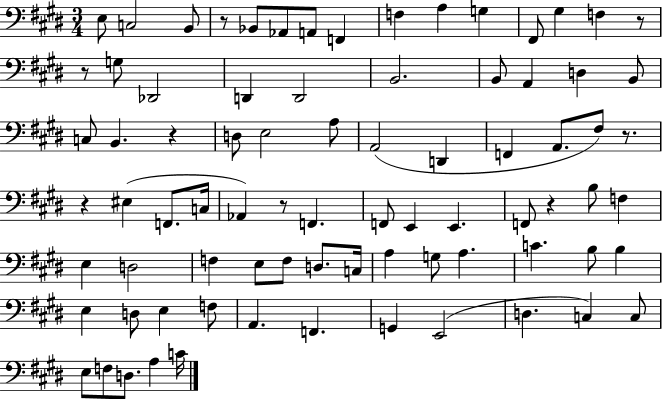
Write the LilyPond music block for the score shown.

{
  \clef bass
  \numericTimeSignature
  \time 3/4
  \key e \major
  e8 c2 b,8 | r8 bes,8 aes,8 a,8 f,4 | f4 a4 g4 | fis,8 gis4 f4 r8 | \break r8 g8 des,2 | d,4 d,2 | b,2. | b,8 a,4 d4 b,8 | \break c8 b,4. r4 | d8 e2 a8 | a,2( d,4 | f,4 a,8. fis8) r8. | \break r4 eis4( f,8. c16 | aes,4) r8 f,4. | f,8 e,4 e,4. | f,8 r4 b8 f4 | \break e4 d2 | f4 e8 f8 d8. c16 | a4 g8 a4. | c'4. b8 b4 | \break e4 d8 e4 f8 | a,4. f,4. | g,4 e,2( | d4. c4) c8 | \break e8 f8 d8. a4 c'16 | \bar "|."
}